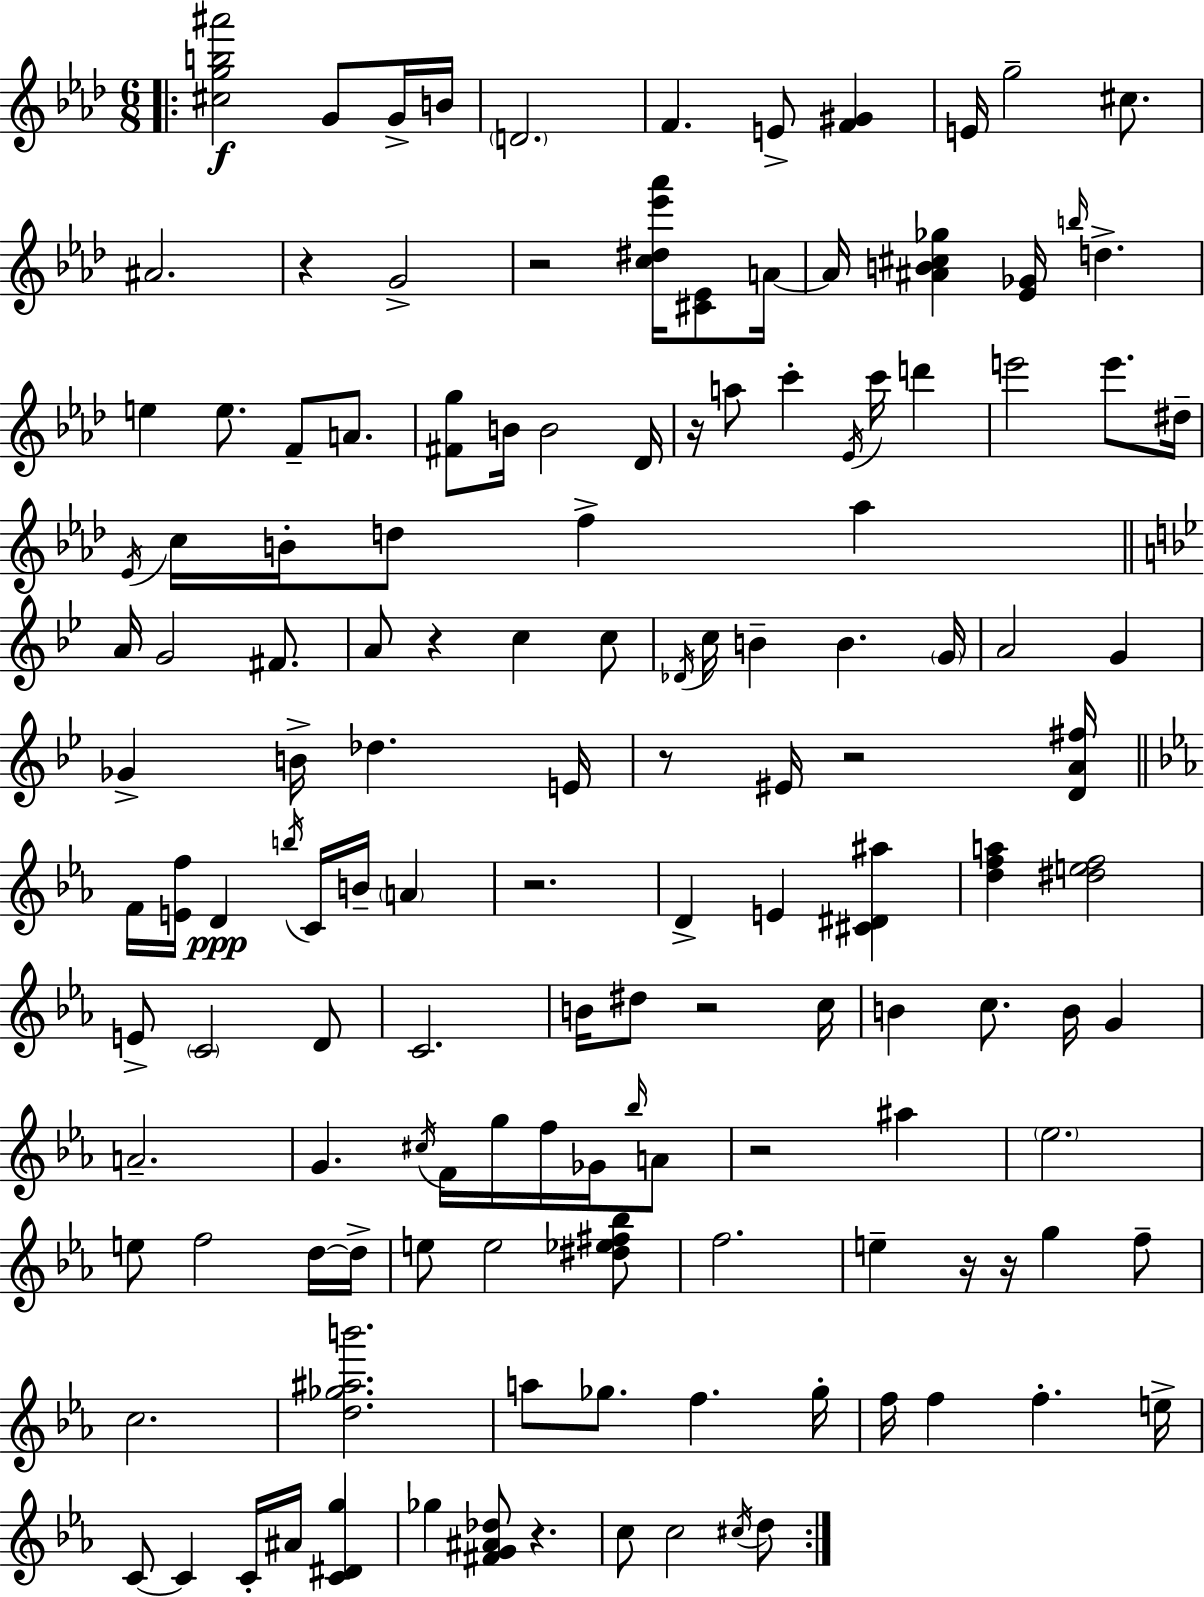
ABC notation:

X:1
T:
M:6/8
L:1/8
K:Fm
|: !f![^cg=b^a']4 G !accent!G/2 =B/2 | =D6 | F3 !accent!=E [F^G]2 | =E/2 !tenuto!g4 ^c3/2 |
^A6 | z2 !accent!G4 | z4 [c^de'a']/2 [^CE] =A/2- | =A/2 [^A=B^c_g]2 [E_G]/2 {=b/2} !accent!=d3 |
=e2 =e3/2 !tenuto!F =A3/2 | [^Fg] =B/2 =B4 D/2 | z/2 =a .c'2 {/E/2} c'/2 =d'2 | =e'4 =e'3/2 !tenuto!^d/2 |
{/E/2} c/2 .=B/2 =d !accent!f2 a2 ||
K:Bb
A/2 G4 ^F3/2 | A z2 c2 c | {/_D/2} c/2 !tenuto!=B2 =B3 G/2 | A4 G2 |
!accent!_G2 !accent!=B/2 _d3 =E/2 | z ^E/2 z4 [DA^f]/2 ||
K:Eb
F/2 [=Ef]/2 !ppp!D2 {/=b/2} C/2 !tenuto!=B/2 =A2 | z6 | !accent!D2 =E2 [^C^D^a]2 | [df=a]2 [^d=ef]4 |
!accent!=E C4 D | C6 | =B/2 ^d z4 c/2 | =B2 c3/2 =B/2 G2 |
!tenuto!=A6 | G3 {/^c/2} F/2 g/2 f/2 _G/2 {b/2} =A | z4 ^a2 | e6 |
=e f4 d/2- !accent!d/2 | =e =e4 [^d_e^fb] | f6 | !tenuto!=e2 z/2 z/2 g2 !tenuto!f |
c6 | [d_g^a=b']6 | =a _g3/2 f3 ._g/2 | f/2 f2 .f3 !accent!=e/2 |
C- C2 .C/2 ^A/2 [C^Dg]2 | _g2 [^F=G^A_d] z3 | c c4 {/^c/2} d :|